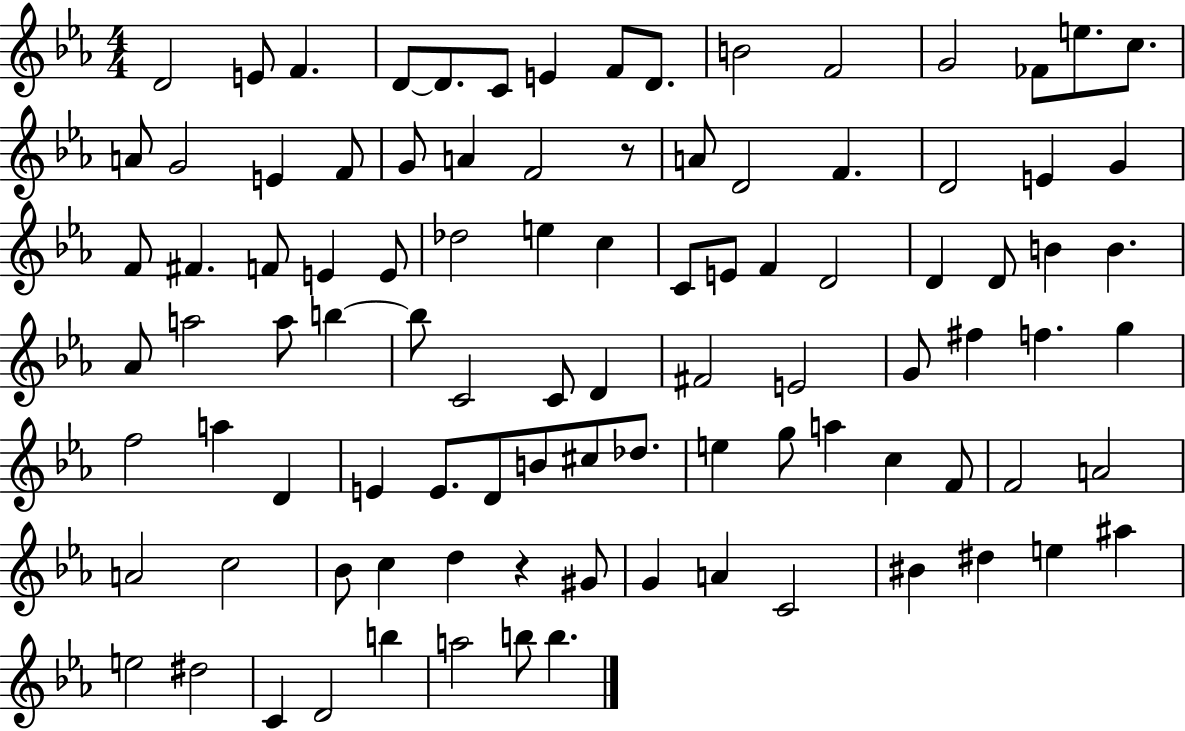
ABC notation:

X:1
T:
M:4/4
L:1/8
K:Eb
D4 =E F3 | D- D3/2 C =E2 F D3/2 | =B4 F4 | G4 _F =e3/2 c3/2 |
=A G4 =E2 F | G =A2 F4 z | =A D4 F3 | D4 =E2 G2 |
F ^F3 =F =E2 =E | _d4 =e2 c2 | C =E F2 D4 | D2 D =B2 =B3 |
A =a4 =a =b2- | =b C4 C D2 | ^F4 =E4 | G ^f2 =f3 g2 |
f4 =a2 D2 | =E2 =E3/2 D =B ^c _d3/2 | =e2 g =a2 c2 F | F4 =A4 |
=A4 c4 | B c2 d2 z2 ^G | G2 =A2 C4 | ^B2 ^d2 =e2 ^a2 |
=e4 ^d4 | C2 D4 =b2 | =a4 =b =b3 |]